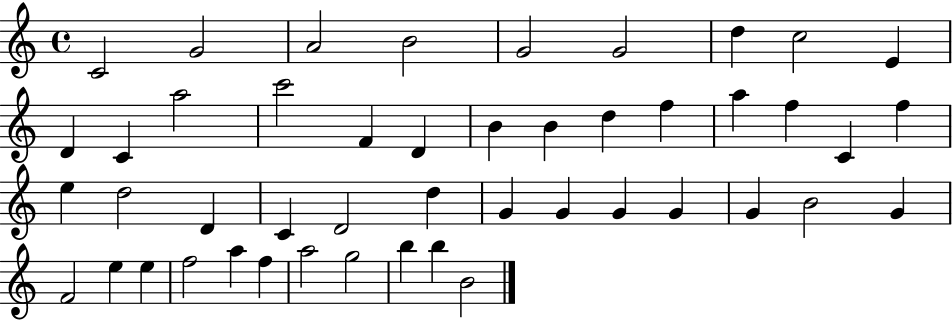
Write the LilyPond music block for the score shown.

{
  \clef treble
  \time 4/4
  \defaultTimeSignature
  \key c \major
  c'2 g'2 | a'2 b'2 | g'2 g'2 | d''4 c''2 e'4 | \break d'4 c'4 a''2 | c'''2 f'4 d'4 | b'4 b'4 d''4 f''4 | a''4 f''4 c'4 f''4 | \break e''4 d''2 d'4 | c'4 d'2 d''4 | g'4 g'4 g'4 g'4 | g'4 b'2 g'4 | \break f'2 e''4 e''4 | f''2 a''4 f''4 | a''2 g''2 | b''4 b''4 b'2 | \break \bar "|."
}